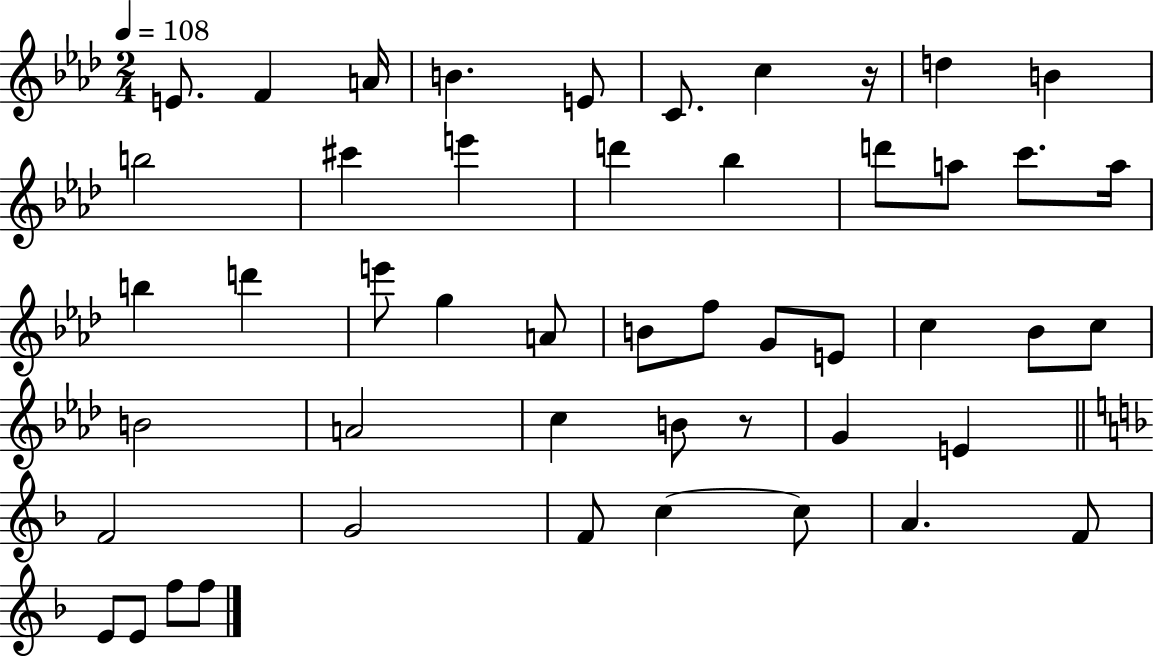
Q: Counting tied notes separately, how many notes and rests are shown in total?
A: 49